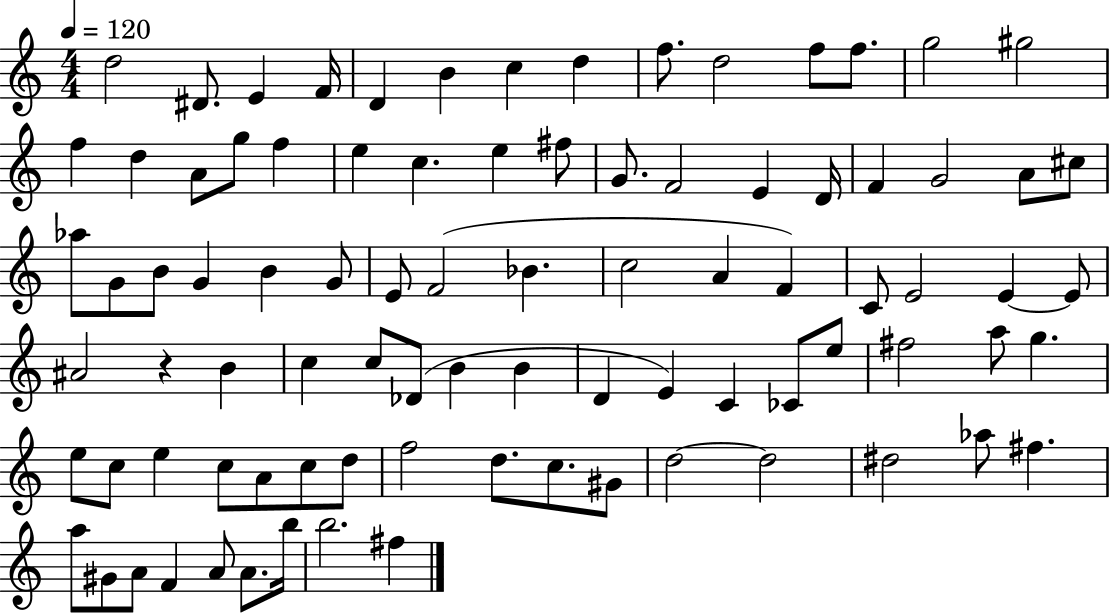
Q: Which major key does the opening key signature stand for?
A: C major